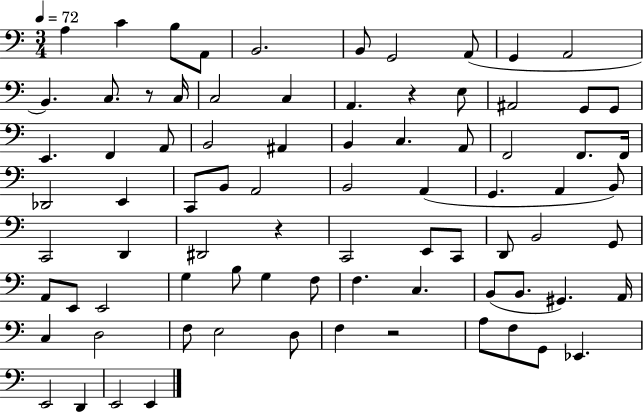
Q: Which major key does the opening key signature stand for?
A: C major